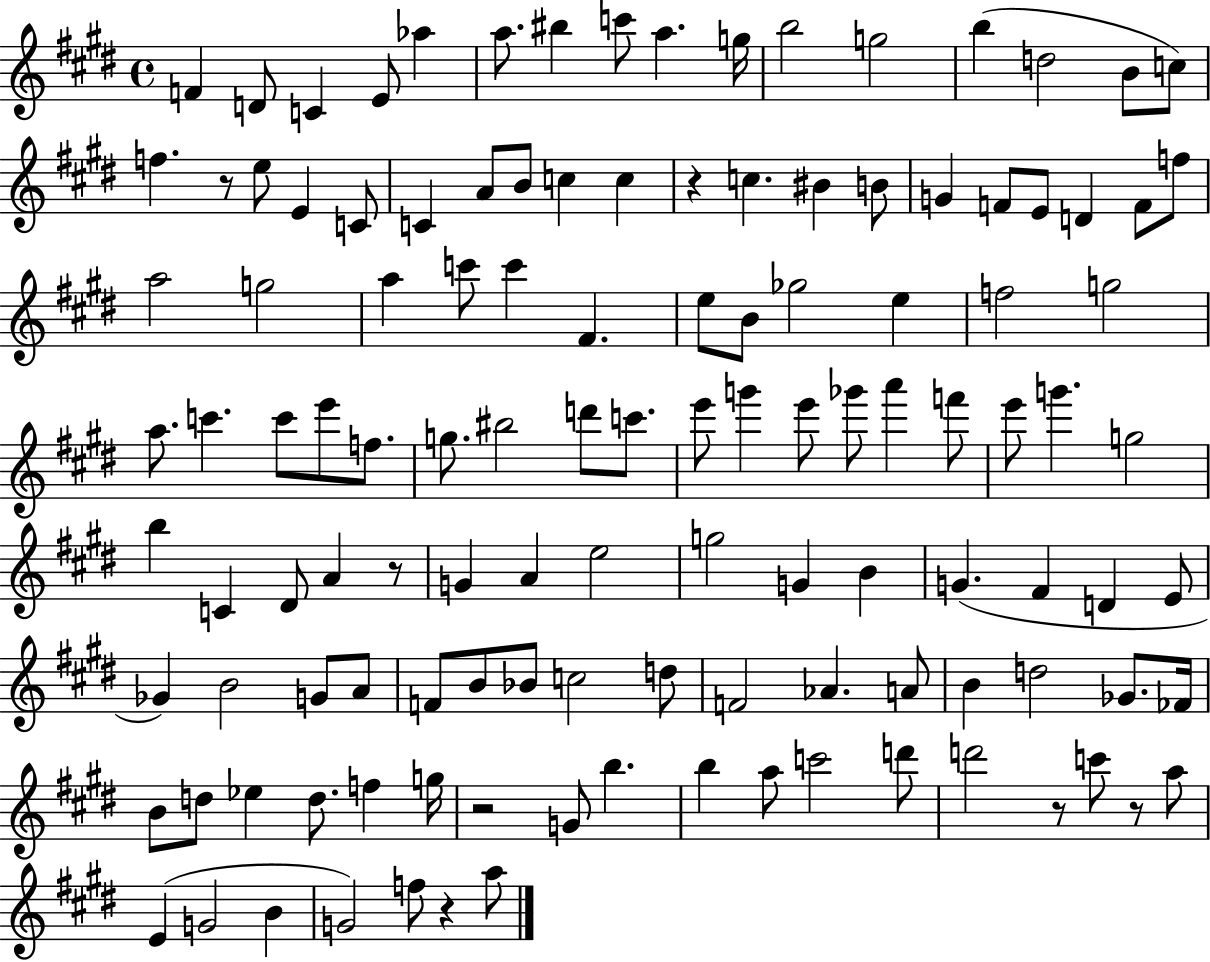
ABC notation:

X:1
T:
M:C
L:1/8
K:E
=F2 =D =C2 E _a2 | a3/2 ^b2 =c' a3 =g/2 | b4 =g4 | (b2 =d4 B =c) |
=f3 z e E2 =C | =C2 A B =c2 =c2 | z2 =c3 ^B2 =B | =G2 =F E =D2 =F =f |
a4 =g4 | a2 =c' =c'2 F3 | e B _g4 e2 | =f4 =g4 |
a3/2 =c'3 =c' e' =f3/2 | =g3/2 ^b4 =d' =c'3/2 | e' =g'2 e' _g' a'2 =f' | e' =g'3 =g4 |
b2 =C2 D A2 z | =G2 A2 e4 | =g4 =G2 B2 | (=G3 F2 =D2 E |
_G2) B4 =G A | =F B _B =c4 =d | =F4 _A3 =A | B2 =d4 _G3/2 _F/2 |
B =d _e2 =d3/2 =f2 =g/2 | z4 =G b3 | b2 a =c'4 =d' | =d'4 z =c' z a |
(E2 =G4 B2 | =G4) =f z2 a |]